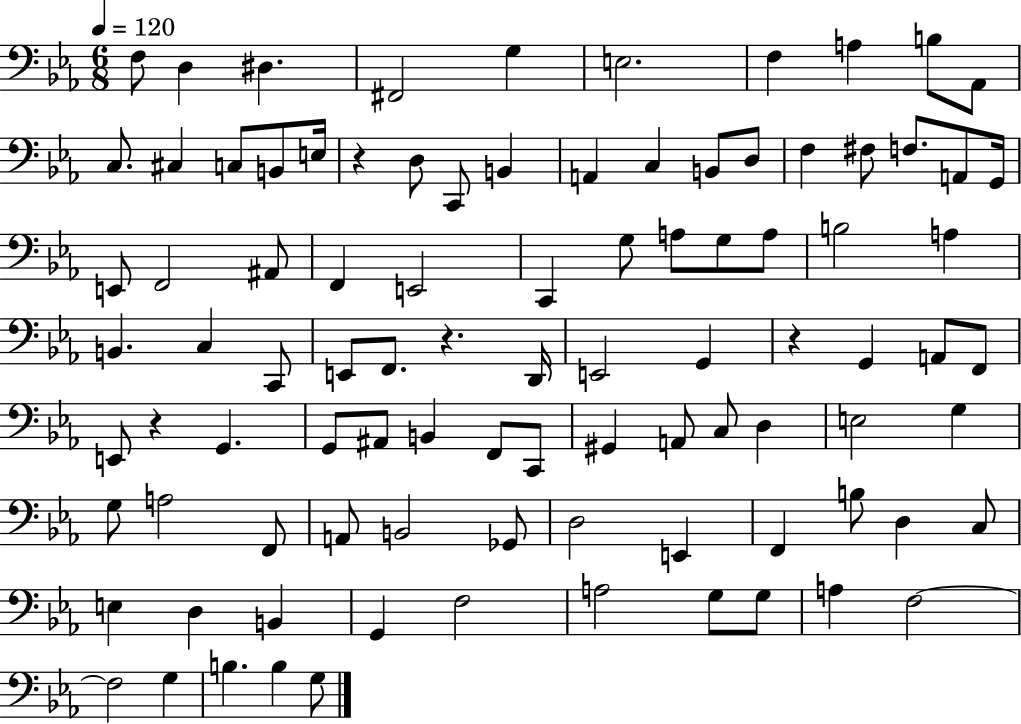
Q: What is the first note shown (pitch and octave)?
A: F3